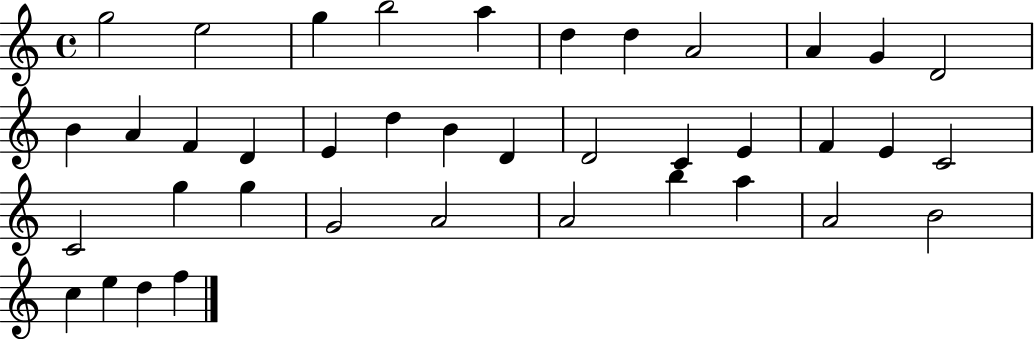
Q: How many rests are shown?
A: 0